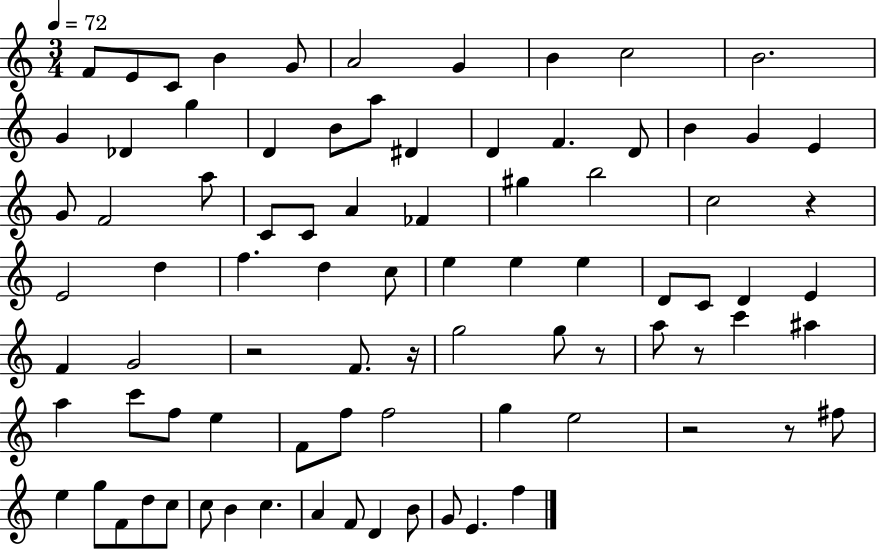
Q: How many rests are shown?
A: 7